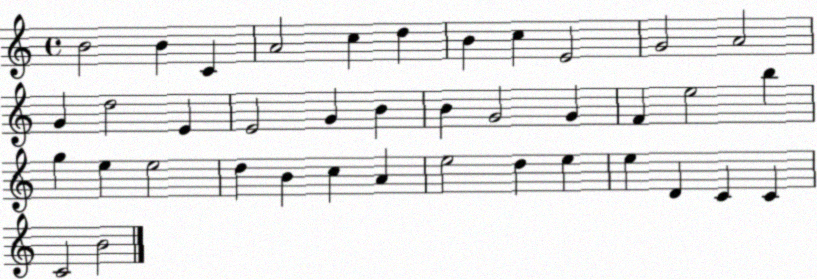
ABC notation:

X:1
T:
M:C
L:1/8
K:C
B4 B2 C2 | A4 c2 d2 | B2 c2 E4 | G4 A4 |
G2 d4 E2 | E4 G2 B2 | B2 G4 G2 | F2 e4 b2 |
g2 e2 e4 | d2 B2 c2 A2 | e4 d2 e2 | e2 D2 C2 C2 |
C4 B4 |]